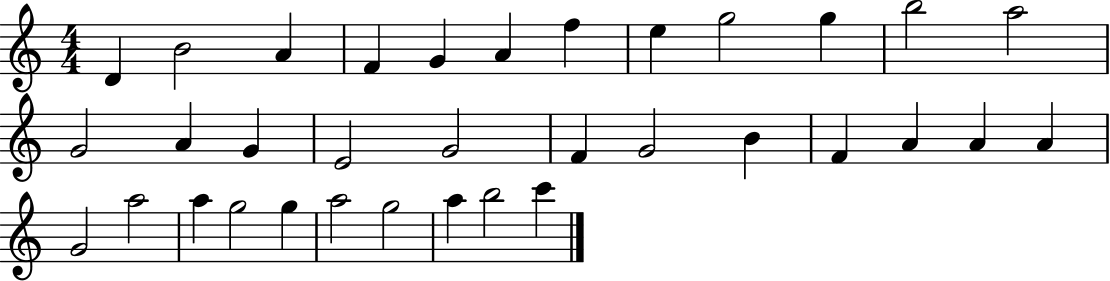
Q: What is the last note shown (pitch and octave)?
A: C6